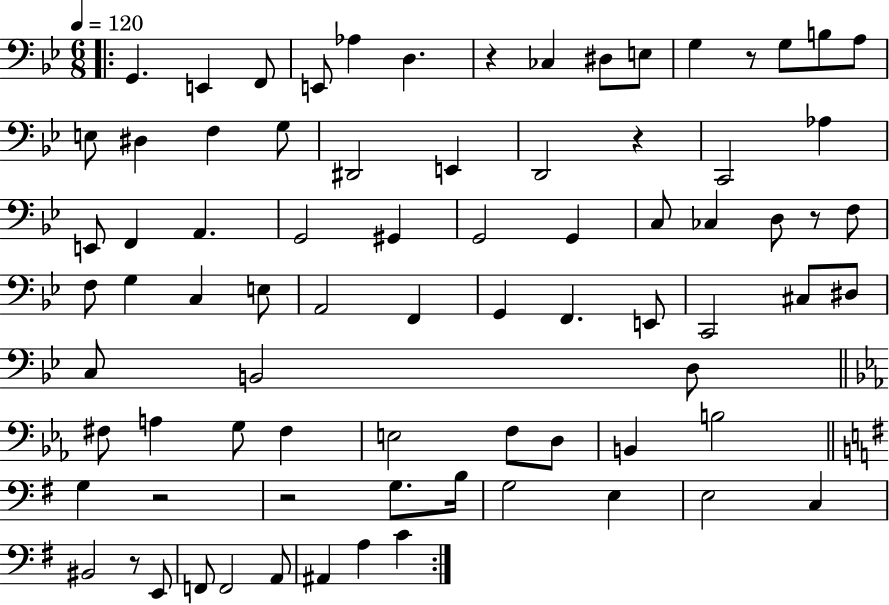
G2/q. E2/q F2/e E2/e Ab3/q D3/q. R/q Cb3/q D#3/e E3/e G3/q R/e G3/e B3/e A3/e E3/e D#3/q F3/q G3/e D#2/h E2/q D2/h R/q C2/h Ab3/q E2/e F2/q A2/q. G2/h G#2/q G2/h G2/q C3/e Cb3/q D3/e R/e F3/e F3/e G3/q C3/q E3/e A2/h F2/q G2/q F2/q. E2/e C2/h C#3/e D#3/e C3/e B2/h D3/e F#3/e A3/q G3/e F#3/q E3/h F3/e D3/e B2/q B3/h G3/q R/h R/h G3/e. B3/s G3/h E3/q E3/h C3/q B#2/h R/e E2/e F2/e F2/h A2/e A#2/q A3/q C4/q